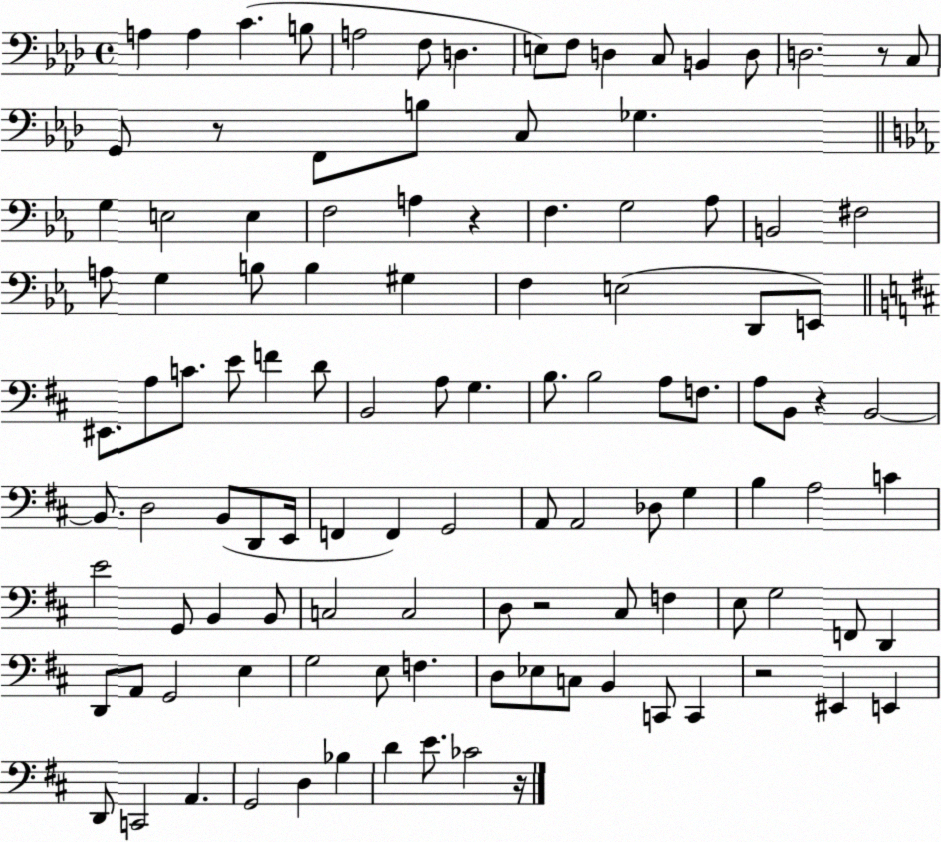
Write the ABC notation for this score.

X:1
T:
M:C
L:1/8
K:Ab clef=bass
=A,2 =A,2 (C3 =B, | =A,4 F, =D,3 | =E,) F, =D,2 C, =B,,2 =D, | =D,6 z C, |
G,, z F,, =B, C, _G,3 ||
K:Eb clef=bass
G,2 =E,4 =E,2 | F,4 =A,2 z2 | F,3 G,4 A, | =B,,4 ^F,4 |
=A, G,2 =B, =B,2 ^G,2 | F,2 (=E,4 D,, =E,,) ||
K:D clef=bass
^E,,3/2 A, =C3/2 =E =F2 D | B,,4 A, G,3 | B,3/2 B,4 A, =F,3/2 | A, B,, z2 B,,4- |
B,,3/2 D,4 (B,, D,, E,,/2 | =F,,2 =F,,2) G,,4 | A,, A,,4 _D, G,2 | B,2 A,4 =C2 |
E4 G,, B,,2 B,, | =C,4 =C,4 | D, z4 C, =F,2 | E, G,4 =F,, D,,2 |
D,, A,, G,,4 E,2 | G,4 E, =F,3 | D, _E, =C, B,,2 =C,, =C,,2 | z4 ^E,,2 =E,,2 |
D,, =C,,4 A,,3 | G,,4 D,2 _B,2 | D2 E3/2 _C4 z/2 |]